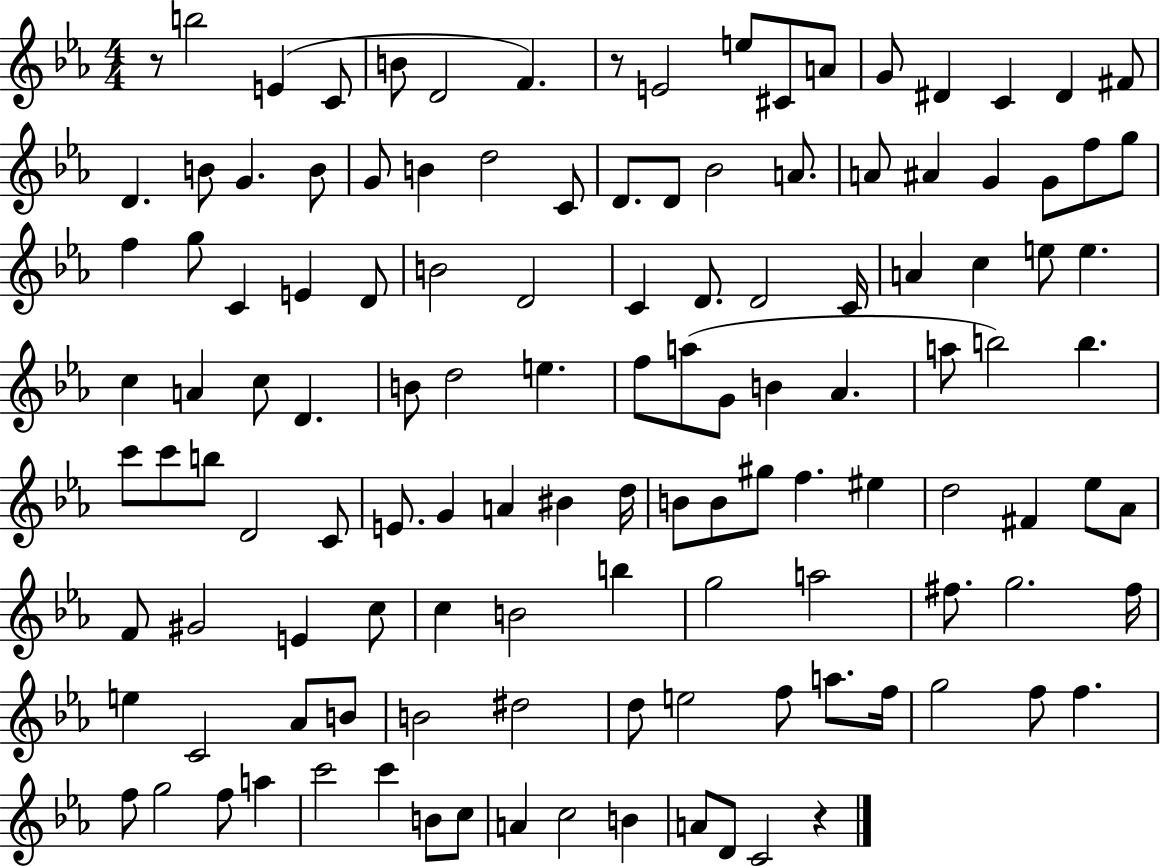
{
  \clef treble
  \numericTimeSignature
  \time 4/4
  \key ees \major
  r8 b''2 e'4( c'8 | b'8 d'2 f'4.) | r8 e'2 e''8 cis'8 a'8 | g'8 dis'4 c'4 dis'4 fis'8 | \break d'4. b'8 g'4. b'8 | g'8 b'4 d''2 c'8 | d'8. d'8 bes'2 a'8. | a'8 ais'4 g'4 g'8 f''8 g''8 | \break f''4 g''8 c'4 e'4 d'8 | b'2 d'2 | c'4 d'8. d'2 c'16 | a'4 c''4 e''8 e''4. | \break c''4 a'4 c''8 d'4. | b'8 d''2 e''4. | f''8 a''8( g'8 b'4 aes'4. | a''8 b''2) b''4. | \break c'''8 c'''8 b''8 d'2 c'8 | e'8. g'4 a'4 bis'4 d''16 | b'8 b'8 gis''8 f''4. eis''4 | d''2 fis'4 ees''8 aes'8 | \break f'8 gis'2 e'4 c''8 | c''4 b'2 b''4 | g''2 a''2 | fis''8. g''2. fis''16 | \break e''4 c'2 aes'8 b'8 | b'2 dis''2 | d''8 e''2 f''8 a''8. f''16 | g''2 f''8 f''4. | \break f''8 g''2 f''8 a''4 | c'''2 c'''4 b'8 c''8 | a'4 c''2 b'4 | a'8 d'8 c'2 r4 | \break \bar "|."
}